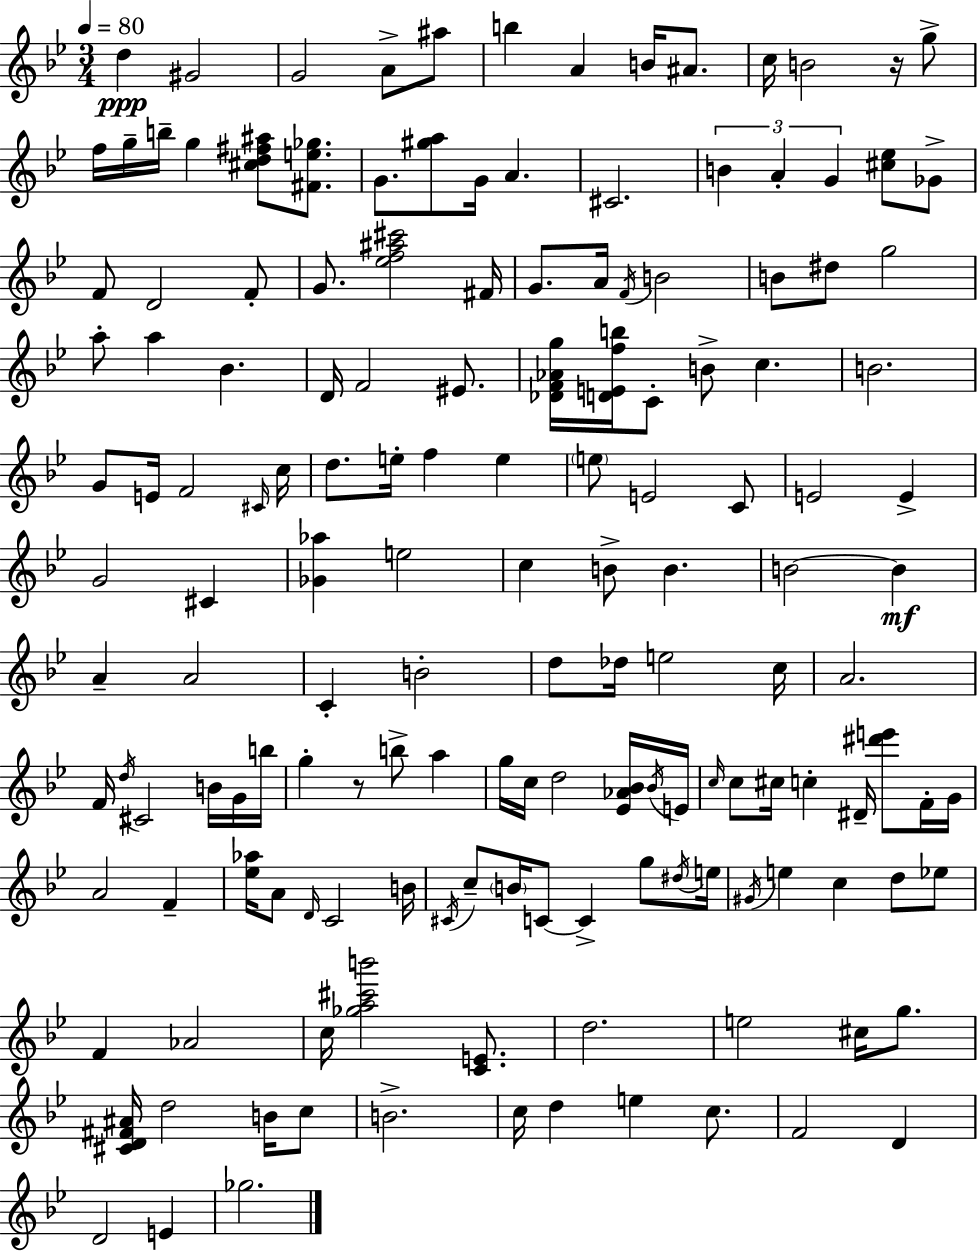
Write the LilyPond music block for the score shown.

{
  \clef treble
  \numericTimeSignature
  \time 3/4
  \key g \minor
  \tempo 4 = 80
  d''4\ppp gis'2 | g'2 a'8-> ais''8 | b''4 a'4 b'16 ais'8. | c''16 b'2 r16 g''8-> | \break f''16 g''16-- b''16-- g''4 <cis'' d'' fis'' ais''>8 <fis' e'' ges''>8. | g'8. <gis'' a''>8 g'16 a'4. | cis'2. | \tuplet 3/2 { b'4 a'4-. g'4 } <cis'' ees''>8 ges'8-> | \break f'8 d'2 f'8-. | g'8. <ees'' f'' ais'' cis'''>2 fis'16 | g'8. a'16 \acciaccatura { f'16 } b'2 | b'8 dis''8 g''2 | \break a''8-. a''4 bes'4. | d'16 f'2 eis'8. | <des' f' aes' g''>16 <d' e' f'' b''>16 c'8-. b'8-> c''4. | b'2. | \break g'8 e'16 f'2 \grace { cis'16 } c''16 | d''8. e''16-. f''4 e''4 | \parenthesize e''8 e'2 c'8 | e'2 e'4-> | \break g'2 cis'4 | <ges' aes''>4 e''2 | c''4 b'8-> b'4. | b'2~ b'4\mf | \break a'4-- a'2 | c'4-. b'2-. | d''8 des''16 e''2 c''16 | a'2. | \break f'16 \acciaccatura { d''16 } cis'2 b'16 g'16 b''16 | g''4-. r8 b''8-> a''4 | g''16 c''16 d''2 <ees' aes' bes'>16 \acciaccatura { bes'16 } e'16 | \grace { c''16 } c''8 cis''16 c''4-. dis'16-- <dis''' e'''>8 f'16-. g'16 | \break a'2 f'4-- | <ees'' aes''>16 a'8 \grace { d'16 } c'2 b'16 | \acciaccatura { cis'16 } c''8-- \parenthesize b'16 c'8~ c'4-> g''8 \acciaccatura { dis''16 } e''16 | \acciaccatura { gis'16 } e''4 c''4 d''8 ees''8 | \break f'4 aes'2 | c''16 <ges'' a'' cis''' b'''>2 <c' e'>8. | d''2. | e''2 cis''16 g''8. | \break <cis' d' fis' ais'>16 d''2 b'16 c''8 | b'2.-> | c''16 d''4 e''4 c''8. | f'2 d'4 | \break d'2 e'4 | ges''2. | \bar "|."
}